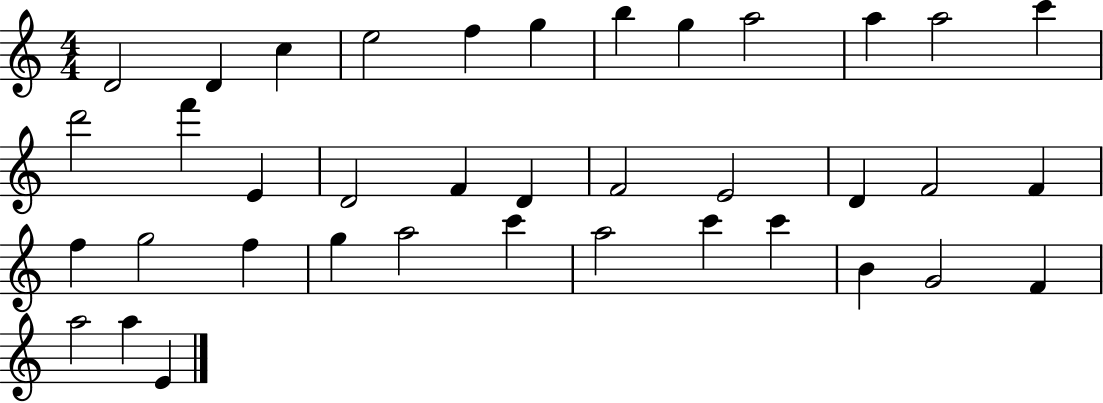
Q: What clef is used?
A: treble